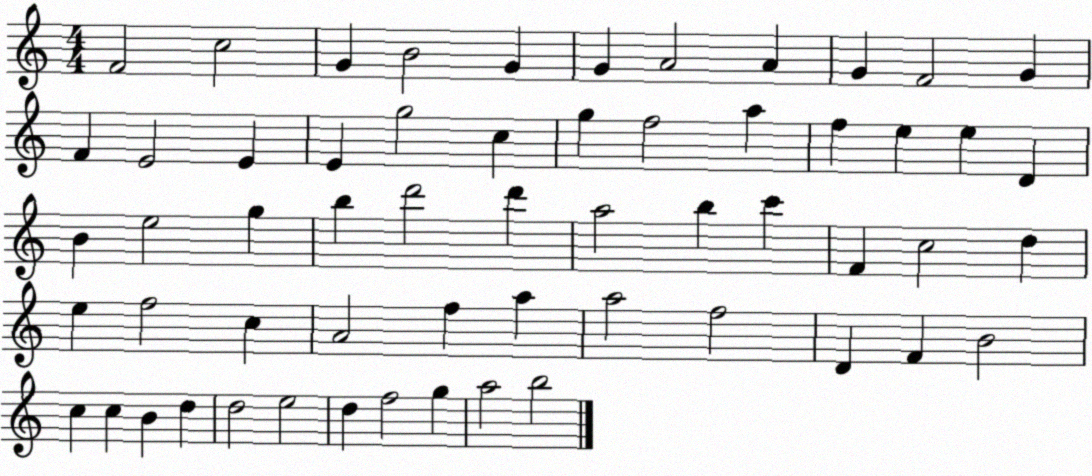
X:1
T:
M:4/4
L:1/8
K:C
F4 c4 | G2 B4 G2 | G2 A4 A2 | G2 F4 G2 |
F2 E4 E2 | E2 g4 c2 | g2 f4 a2 | f2 e2 e2 D2 |
B2 e4 g2 | b2 d'4 d'2 | a4 b2 c'2 | F2 c4 d2 |
e2 f4 c2 | A4 f2 a2 | a4 f4 | D2 F2 B4 |
c2 c2 B2 d2 | d4 e4 | d2 f4 g2 | a4 b4 |]